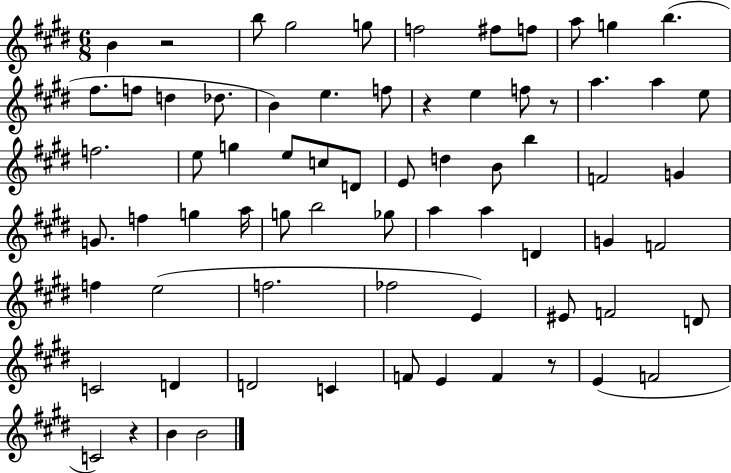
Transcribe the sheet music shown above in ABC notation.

X:1
T:
M:6/8
L:1/8
K:E
B2 z4 | b g4 =g | =f4 ^f =f | a =g2 (b3 |
f3/2 =f =d2 _d3/2 | B2) e3 =f | z2 e2 =f z | a3 a2 e |
=f6 | e =g2 e =c =D | E =d2 B b2 | =F4 =G2 |
=G3/2 =f2 =g2 a/2 | =g b4 _g | a2 a2 =D2 | =G2 =F4 |
=f2 (e4 | =f6 | _f4 E2) | ^E =F4 =D |
=C4 =D2 | =D4 =C2 | =F E2 =F2 z | (E2 =F4 |
=C4) z2 | B2 B4 |]